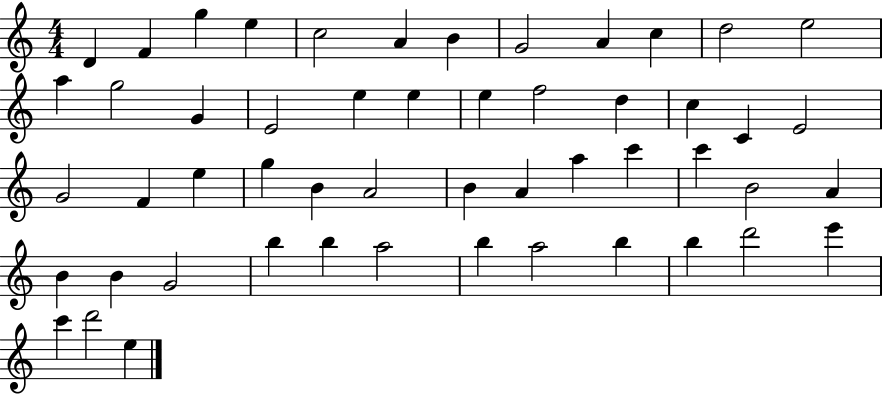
{
  \clef treble
  \numericTimeSignature
  \time 4/4
  \key c \major
  d'4 f'4 g''4 e''4 | c''2 a'4 b'4 | g'2 a'4 c''4 | d''2 e''2 | \break a''4 g''2 g'4 | e'2 e''4 e''4 | e''4 f''2 d''4 | c''4 c'4 e'2 | \break g'2 f'4 e''4 | g''4 b'4 a'2 | b'4 a'4 a''4 c'''4 | c'''4 b'2 a'4 | \break b'4 b'4 g'2 | b''4 b''4 a''2 | b''4 a''2 b''4 | b''4 d'''2 e'''4 | \break c'''4 d'''2 e''4 | \bar "|."
}